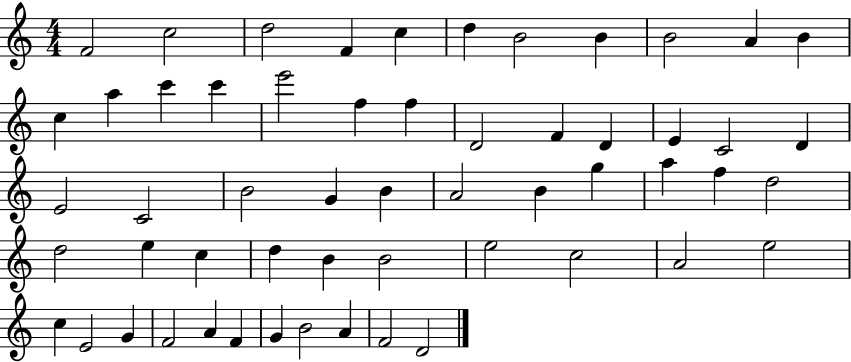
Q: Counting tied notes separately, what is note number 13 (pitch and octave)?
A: A5